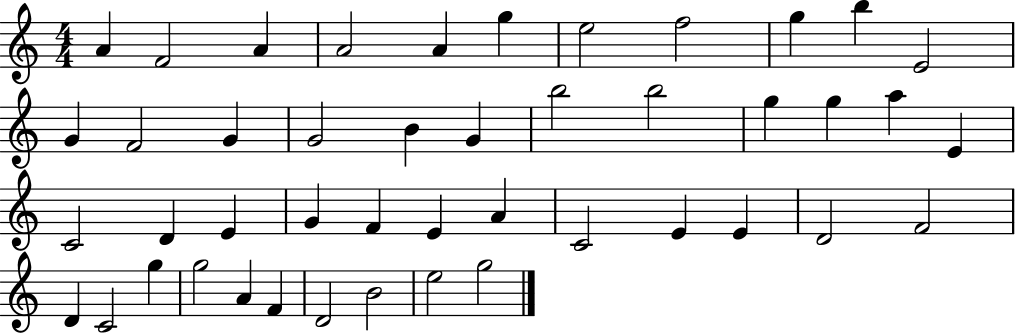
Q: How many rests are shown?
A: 0